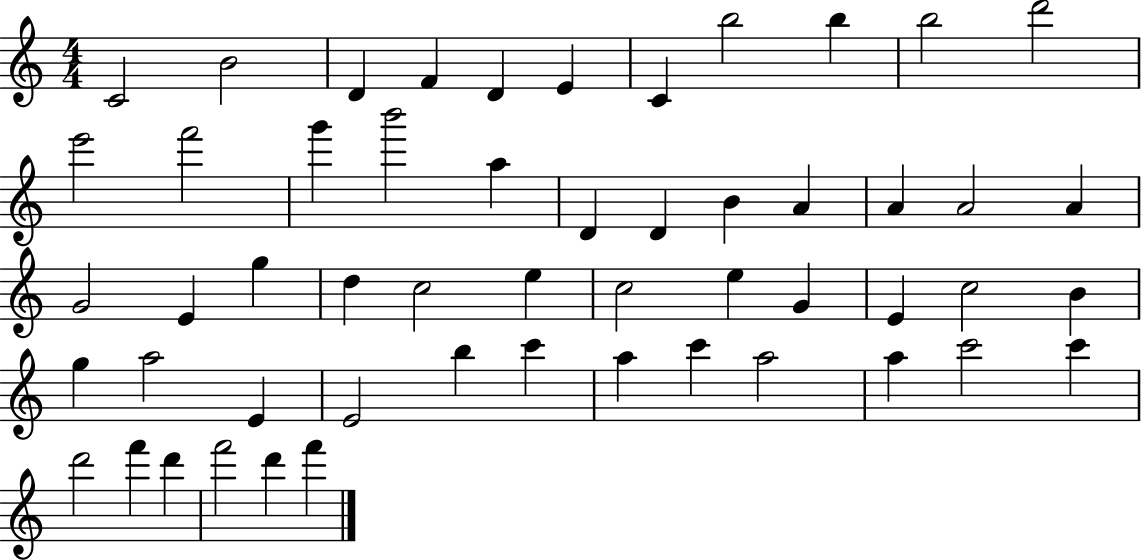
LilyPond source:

{
  \clef treble
  \numericTimeSignature
  \time 4/4
  \key c \major
  c'2 b'2 | d'4 f'4 d'4 e'4 | c'4 b''2 b''4 | b''2 d'''2 | \break e'''2 f'''2 | g'''4 b'''2 a''4 | d'4 d'4 b'4 a'4 | a'4 a'2 a'4 | \break g'2 e'4 g''4 | d''4 c''2 e''4 | c''2 e''4 g'4 | e'4 c''2 b'4 | \break g''4 a''2 e'4 | e'2 b''4 c'''4 | a''4 c'''4 a''2 | a''4 c'''2 c'''4 | \break d'''2 f'''4 d'''4 | f'''2 d'''4 f'''4 | \bar "|."
}